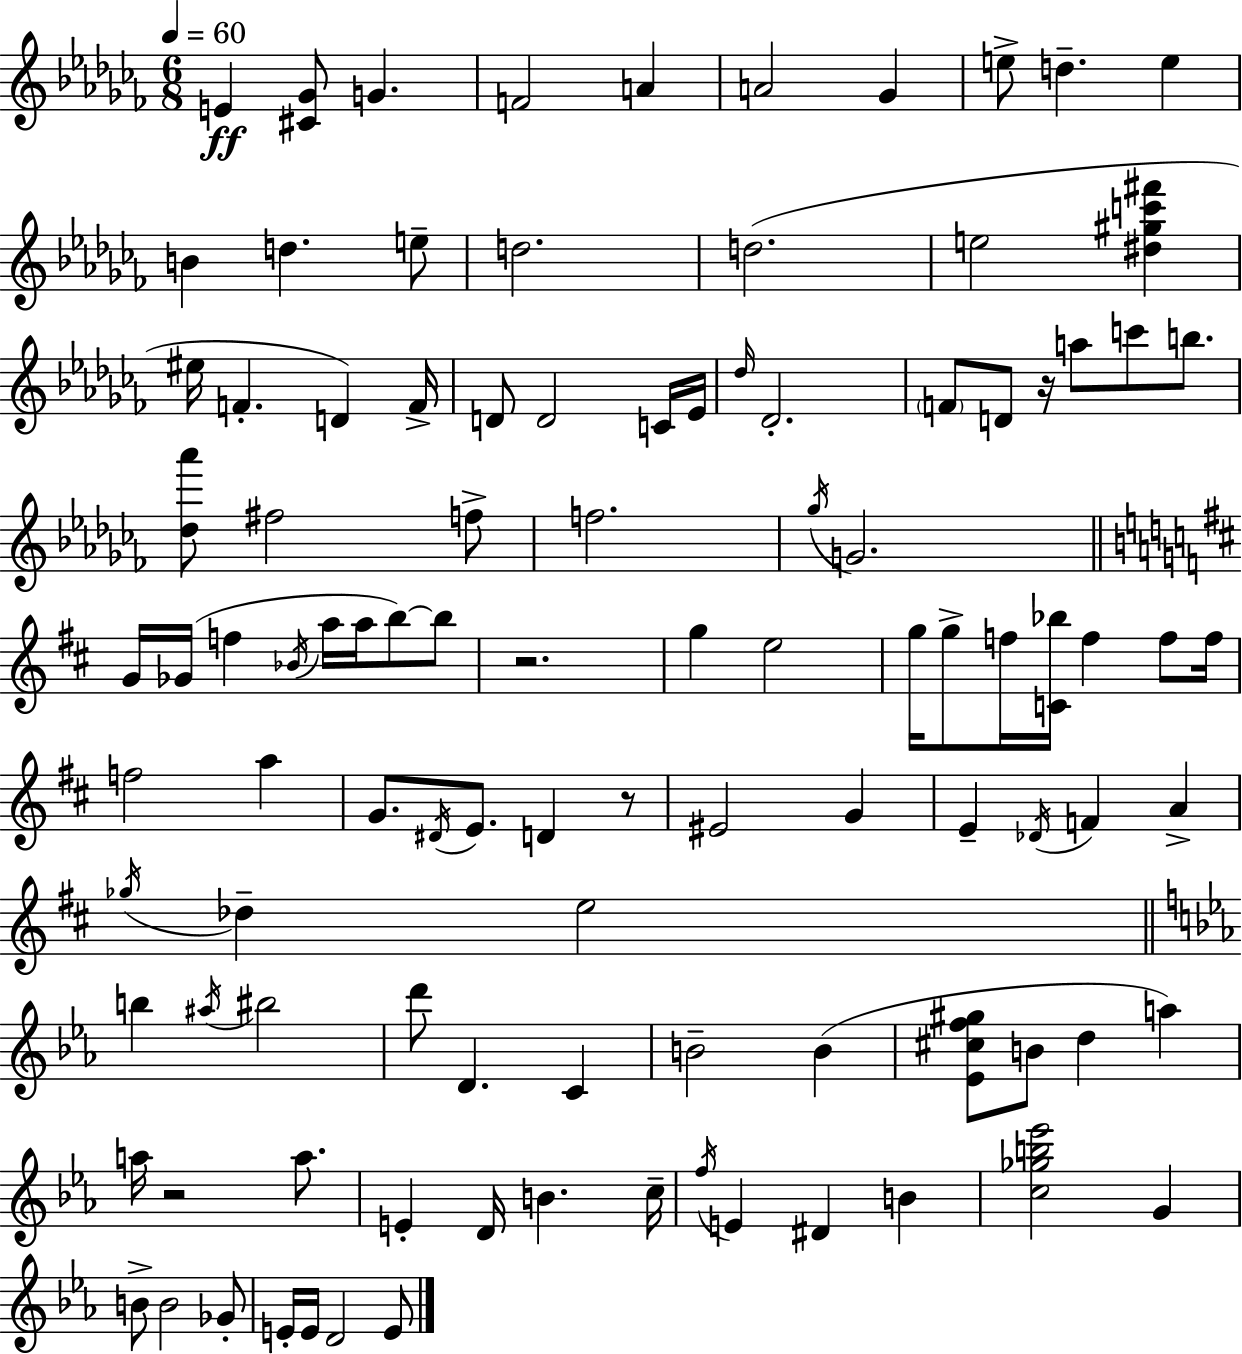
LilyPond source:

{
  \clef treble
  \numericTimeSignature
  \time 6/8
  \key aes \minor
  \tempo 4 = 60
  e'4\ff <cis' ges'>8 g'4. | f'2 a'4 | a'2 ges'4 | e''8-> d''4.-- e''4 | \break b'4 d''4. e''8-- | d''2. | d''2.( | e''2 <dis'' gis'' c''' fis'''>4 | \break eis''16 f'4.-. d'4) f'16-> | d'8 d'2 c'16 ees'16 | \grace { des''16 } des'2.-. | \parenthesize f'8 d'8 r16 a''8 c'''8 b''8. | \break <des'' aes'''>8 fis''2 f''8-> | f''2. | \acciaccatura { ges''16 } g'2. | \bar "||" \break \key d \major g'16 ges'16( f''4 \acciaccatura { bes'16 } a''16 a''16 b''8~) b''8 | r2. | g''4 e''2 | g''16 g''8-> f''16 <c' bes''>16 f''4 f''8 f''16 | \break f''2 a''4 | g'8. \acciaccatura { dis'16 } e'8. d'4 r8 | eis'2 g'4 | e'4-- \acciaccatura { des'16 } f'4 a'4-> | \break \acciaccatura { ges''16 } des''4-- e''2 | \bar "||" \break \key ees \major b''4 \acciaccatura { ais''16 } bis''2 | d'''8 d'4. c'4 | b'2-- b'4( | <ees' cis'' f'' gis''>8 b'8 d''4 a''4) | \break a''16 r2 a''8. | e'4-. d'16 b'4. c''16-- | \acciaccatura { f''16 } e'4 dis'4 b'4 | <c'' ges'' b'' ees'''>2 g'4 | \break b'8-> b'2 ges'8-. | e'16-. e'16 d'2 e'8 | \bar "|."
}